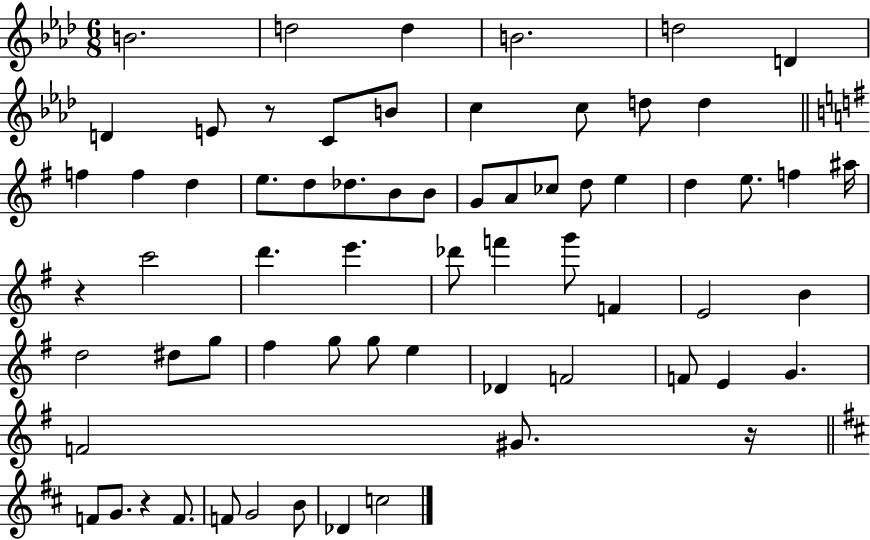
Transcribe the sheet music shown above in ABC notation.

X:1
T:
M:6/8
L:1/8
K:Ab
=B6 | =d4 =d2 | =B6 | =d4 =D2 |
=D2 =E z C =B | c2 c =d =d2 ||
K:Em
=f2 =f2 d2 | e3/2 d _d3/2 B B | G A _c d e2 | d2 e3/2 =f2 ^a/2 |
z2 c'4 | d'3 e'3 | _d' =f'2 g' =F2 | E4 B2 |
d4 ^d g | f2 g g e2 | _D2 =F4 | =F E2 G3 |
=F4 ^G3/2 z/2 ||
K:D
=F G3/2 z2 =F3/2 | =F G4 B | _D2 =c4 |]